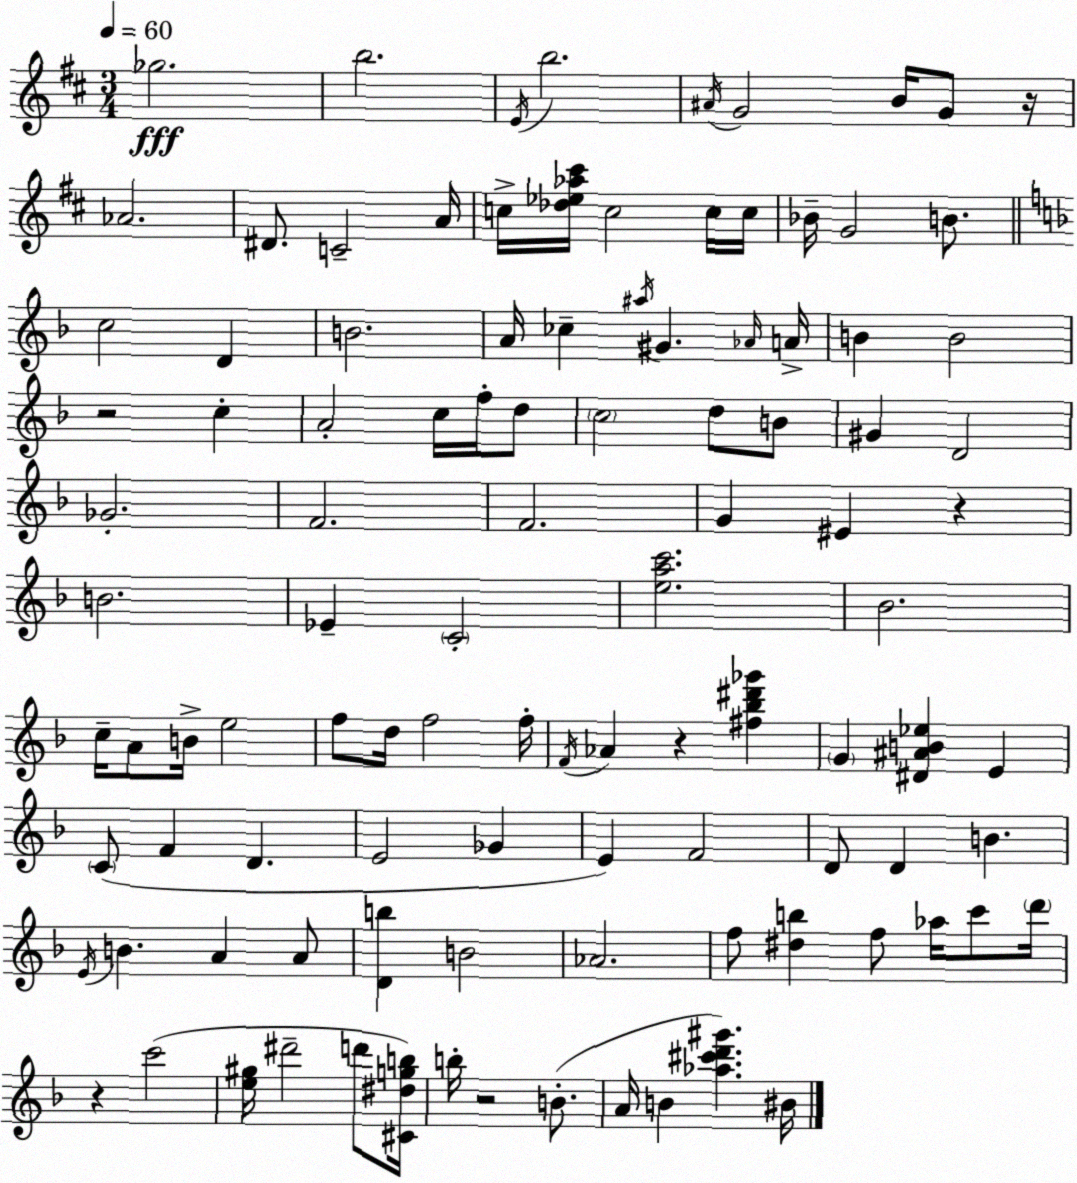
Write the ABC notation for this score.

X:1
T:
M:3/4
L:1/8
Q:1/4=60
K:D
!fff!_g6 | b6 | {/E/2} b6 | {/^A/2} G4 B/2 G z/2 |
_A6 | ^D3/2 !tenuto!=C4 A/2 | !accent!=c/2 [_d_e_a^c']/2 =c4 =c/2 =c/2 | !tenuto!_B/2 G4 =B3/2 ||
K:F
c4 D2 | =B6 | A/2 !tenuto!_c2 {/^a/2} ^G3 {_A/2} !accent!=A/2 | =B2 =B4 |
z4 .c2 | .A4 c/2 .f/2 d | c4 d =B | ^G2 D4 |
._G6 | F6 | F6 | G2 ^E2 z2 |
=B6 | !tenuto!_E2 .C4 | [eac']6 | B6 |
!tenuto!c/2 A !accent!=B/2 e4 | f d/2 f4 .f/2 | {/F/2} _A2 z2 [^fb^d'_g']2 | G2 [^D^A=B_e]2 =E2 |
(C F2 D3 | E4 _G2 | E2) F4 | D D2 =B3 |
{/E/2} =B3 A2 A | [D=b]2 =B4 | _A6 | f [^d=b]2 f _a/2 c' =d'/2 |
z2 (c'4 | [e^g]/2 !tenuto!^d'4 =d' [^C^d=g=b]/2) | .=b/2 z4 (.=B3/2 | A/2 =B2 [_a^c'd'^g']3) ^B/2 |]